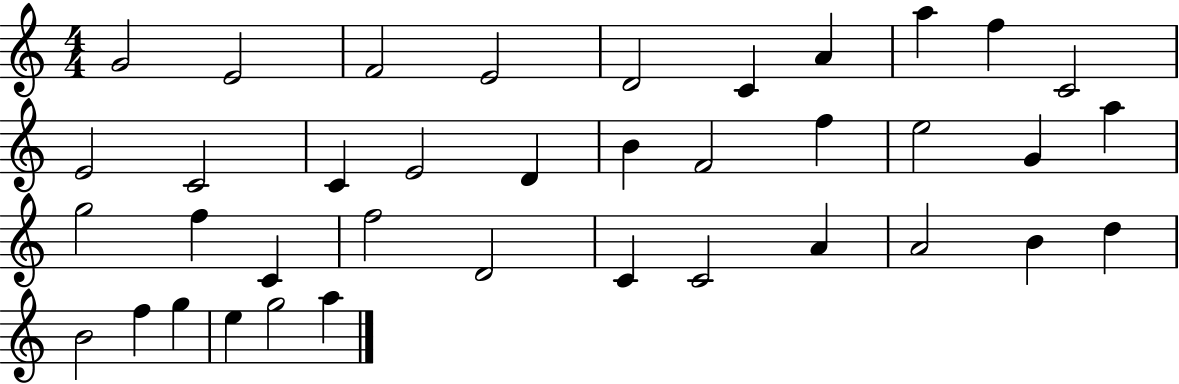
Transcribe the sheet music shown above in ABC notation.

X:1
T:
M:4/4
L:1/8
K:C
G4 E4 | F4 E4 | D4 C2 A2 | a2 f2 C4 |
E4 C4 | C2 E4 D2 | B2 F4 f2 | e4 G2 a2 |
g4 f2 C2 | f4 D4 | C2 C4 A2 | A4 B2 d2 |
B4 f2 g2 | e2 g4 a2 |]